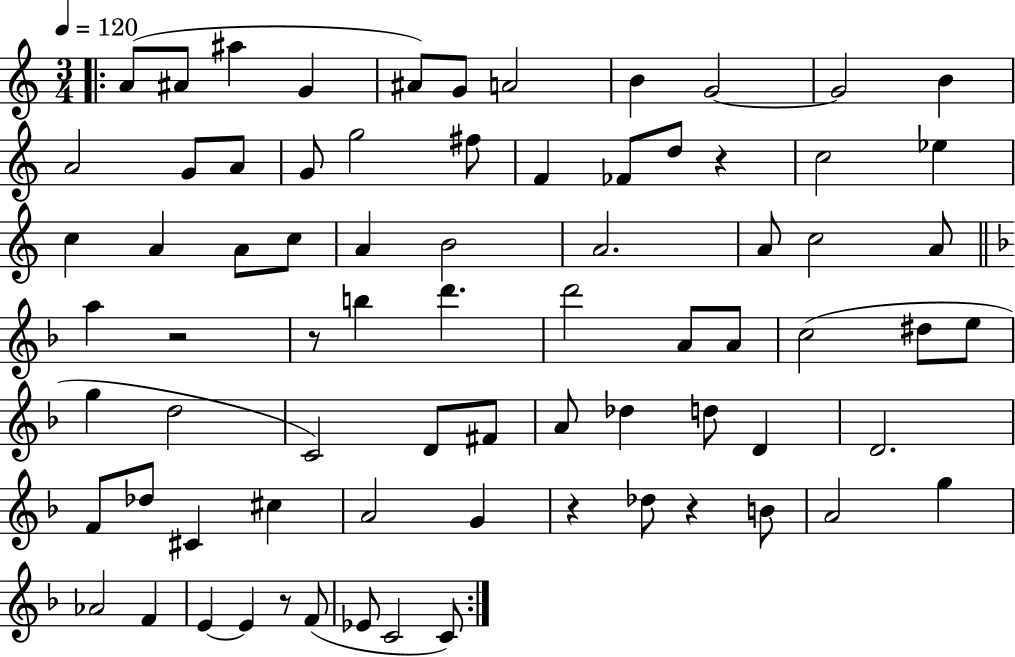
{
  \clef treble
  \numericTimeSignature
  \time 3/4
  \key c \major
  \tempo 4 = 120
  \repeat volta 2 { \bar ".|:" a'8( ais'8 ais''4 g'4 | ais'8) g'8 a'2 | b'4 g'2~ | g'2 b'4 | \break a'2 g'8 a'8 | g'8 g''2 fis''8 | f'4 fes'8 d''8 r4 | c''2 ees''4 | \break c''4 a'4 a'8 c''8 | a'4 b'2 | a'2. | a'8 c''2 a'8 | \break \bar "||" \break \key f \major a''4 r2 | r8 b''4 d'''4. | d'''2 a'8 a'8 | c''2( dis''8 e''8 | \break g''4 d''2 | c'2) d'8 fis'8 | a'8 des''4 d''8 d'4 | d'2. | \break f'8 des''8 cis'4 cis''4 | a'2 g'4 | r4 des''8 r4 b'8 | a'2 g''4 | \break aes'2 f'4 | e'4~ e'4 r8 f'8( | ees'8 c'2 c'8) | }
}